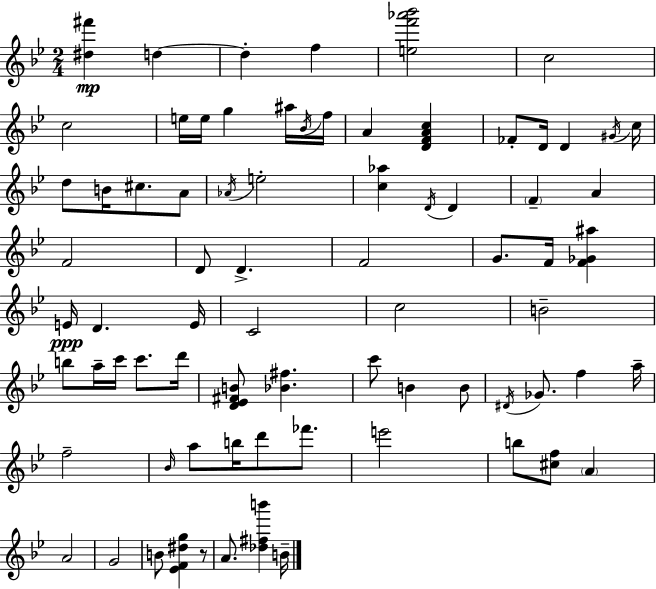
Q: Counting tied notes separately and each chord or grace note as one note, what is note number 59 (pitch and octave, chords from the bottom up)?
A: F5